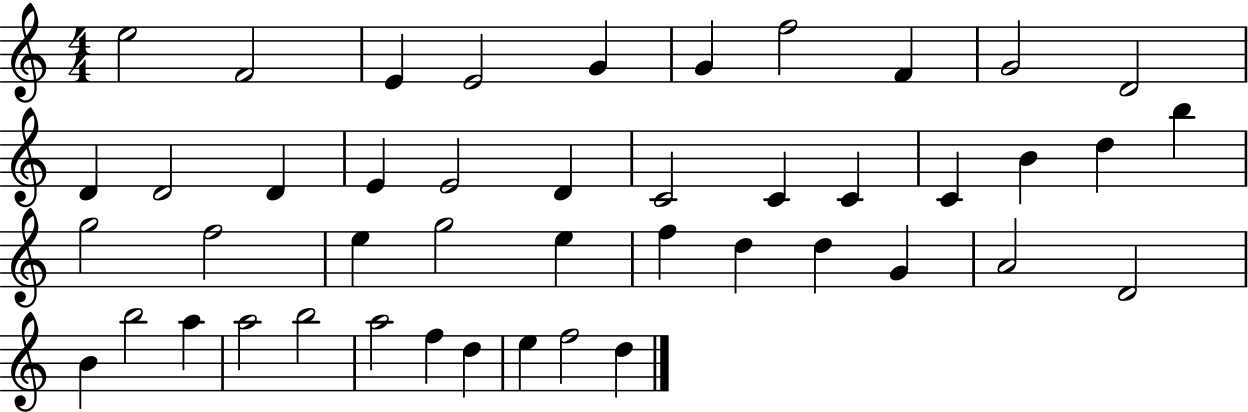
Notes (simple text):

E5/h F4/h E4/q E4/h G4/q G4/q F5/h F4/q G4/h D4/h D4/q D4/h D4/q E4/q E4/h D4/q C4/h C4/q C4/q C4/q B4/q D5/q B5/q G5/h F5/h E5/q G5/h E5/q F5/q D5/q D5/q G4/q A4/h D4/h B4/q B5/h A5/q A5/h B5/h A5/h F5/q D5/q E5/q F5/h D5/q